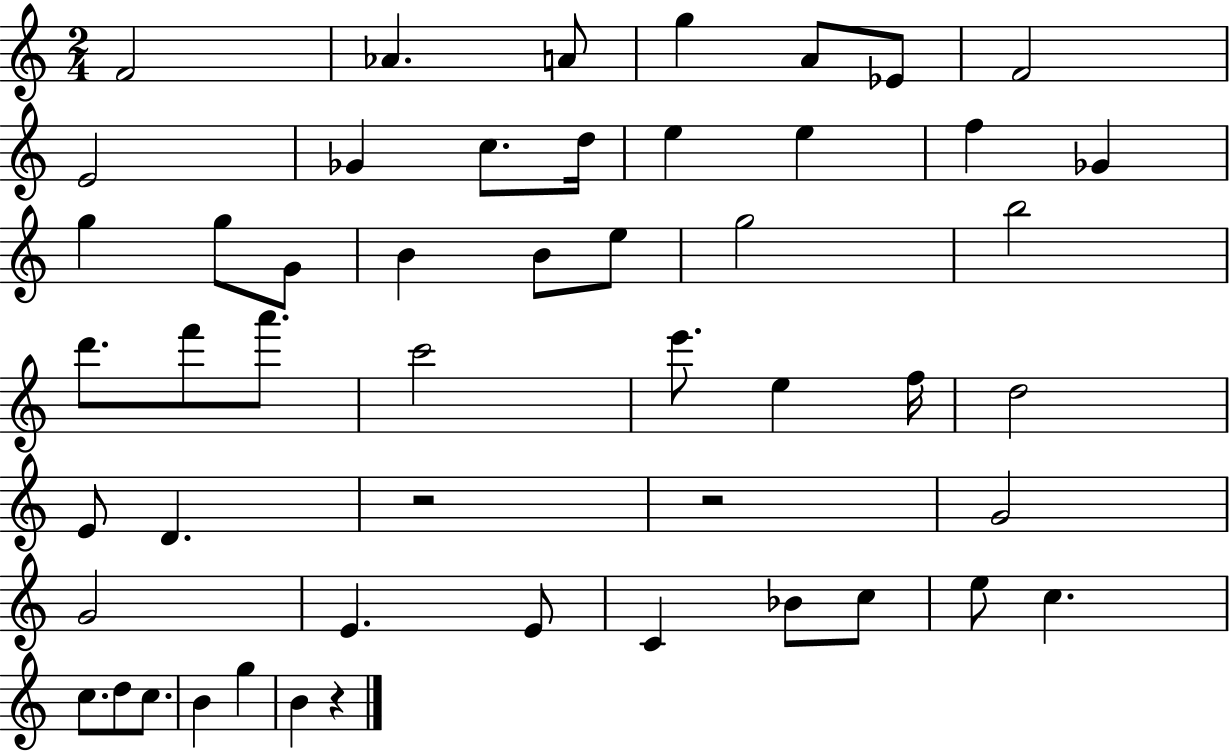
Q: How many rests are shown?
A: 3